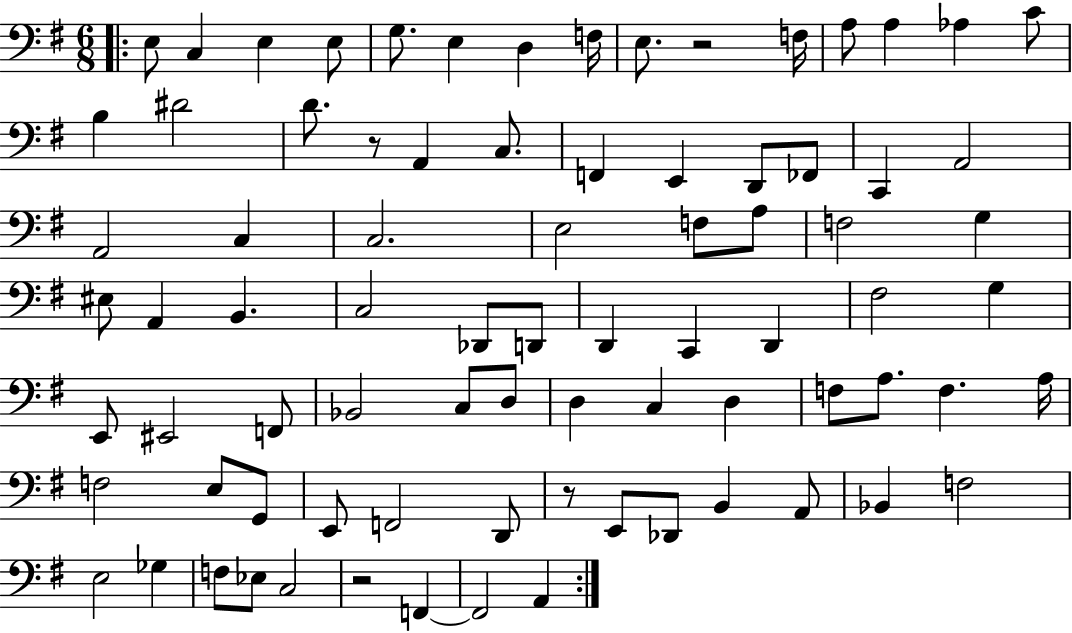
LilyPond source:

{
  \clef bass
  \numericTimeSignature
  \time 6/8
  \key g \major
  \repeat volta 2 { \bar ".|:" e8 c4 e4 e8 | g8. e4 d4 f16 | e8. r2 f16 | a8 a4 aes4 c'8 | \break b4 dis'2 | d'8. r8 a,4 c8. | f,4 e,4 d,8 fes,8 | c,4 a,2 | \break a,2 c4 | c2. | e2 f8 a8 | f2 g4 | \break eis8 a,4 b,4. | c2 des,8 d,8 | d,4 c,4 d,4 | fis2 g4 | \break e,8 eis,2 f,8 | bes,2 c8 d8 | d4 c4 d4 | f8 a8. f4. a16 | \break f2 e8 g,8 | e,8 f,2 d,8 | r8 e,8 des,8 b,4 a,8 | bes,4 f2 | \break e2 ges4 | f8 ees8 c2 | r2 f,4~ | f,2 a,4 | \break }
}